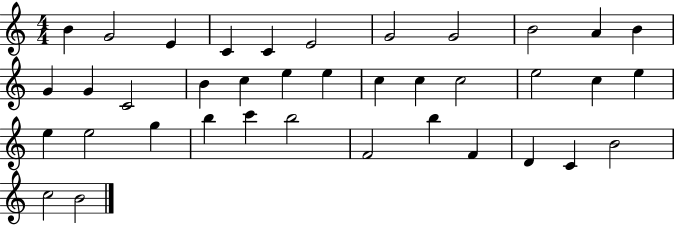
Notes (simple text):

B4/q G4/h E4/q C4/q C4/q E4/h G4/h G4/h B4/h A4/q B4/q G4/q G4/q C4/h B4/q C5/q E5/q E5/q C5/q C5/q C5/h E5/h C5/q E5/q E5/q E5/h G5/q B5/q C6/q B5/h F4/h B5/q F4/q D4/q C4/q B4/h C5/h B4/h